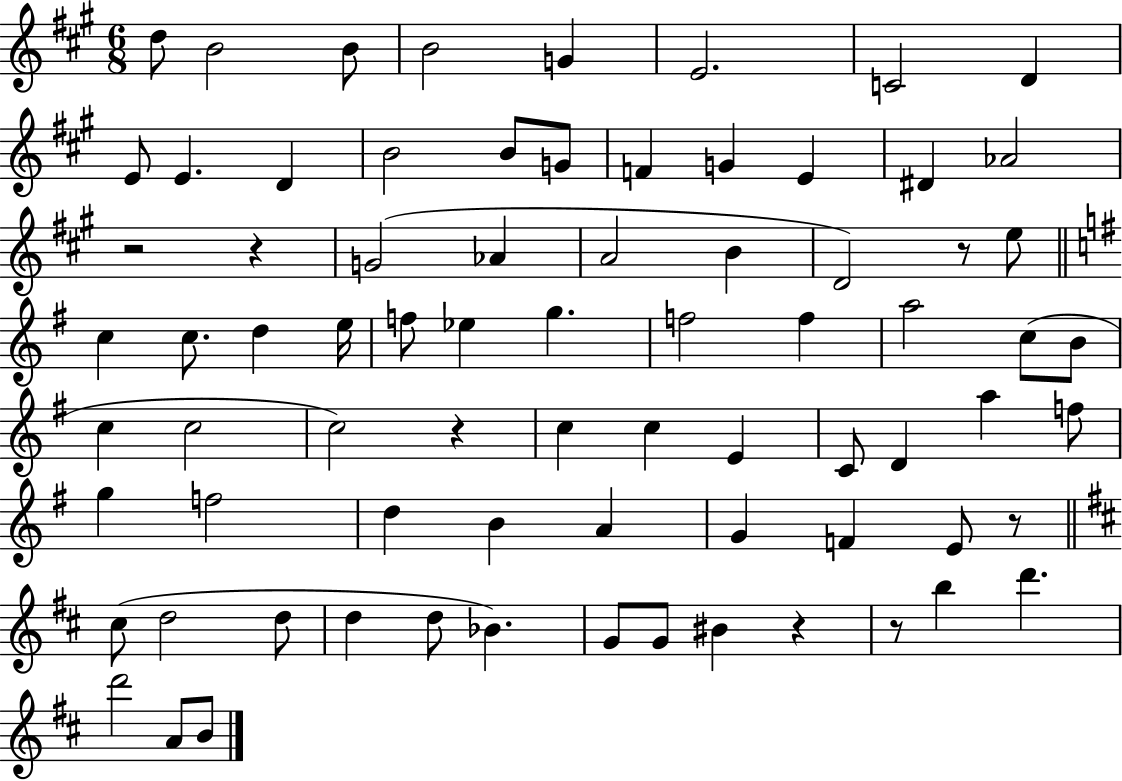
X:1
T:
M:6/8
L:1/8
K:A
d B4 B | B4 =G2 | E6 | =C4 D2 |
E E3 D2 | B4 B =G | =F2 =G2 E2 | ^D2 _A4 |
z4 z2 | (=G4 _A2 | A4 B2 | D4) z e ||
K:G
c2 c3/2 d2 e/2 | =f _e2 g3 | =f4 =f2 | a4 (c B |
c2 c4 | c4) z2 | c2 c2 E2 | C D2 a2 =f |
g2 =f4 | d2 B2 A2 | G2 =F2 E z ||
K:D
(c d4 d | d2 d _B3) | G G ^B2 z2 | z b2 d'3 |
d'4 A B |]